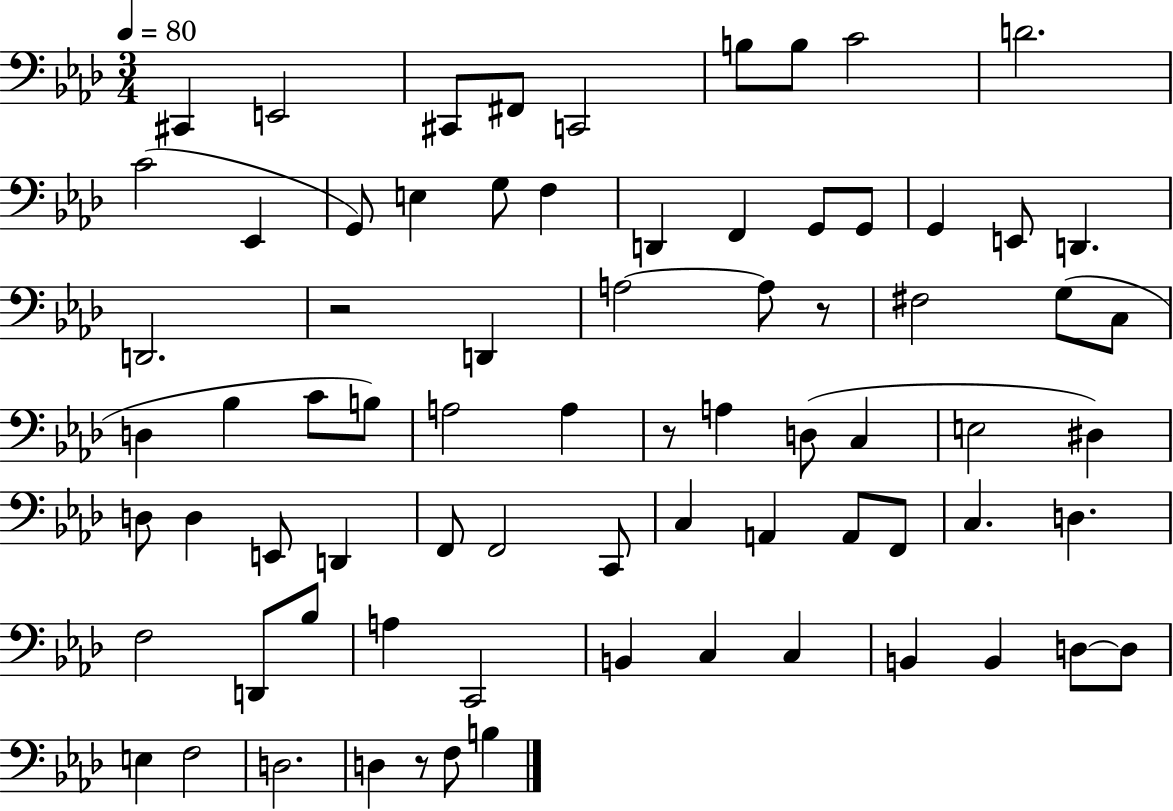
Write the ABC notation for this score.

X:1
T:
M:3/4
L:1/8
Q:1/4=80
K:Ab clef=bass
^C,,2 =E,,4 | ^C,, ^F,, =C,,4 | =B, =B, C4 | =D6 |
(C4 E,,2 | G,,) =E,2 G, F,2 | =D,,2 F,,2 G,, G,, | G,,2 =E,, =D,,3 |
=D,,6 | z4 =D,,2 | =A,4- =A, z | ^F,4 (G, C, |
=D,2 B,2 C =B,) | =A,4 =A,2 | z =A,2 (=D, C,2 | =E,4 ^D,2) |
=D, =D,2 =E,, =D,,2 | F,, F,,4 C,, | C,2 =A,,2 =A,, F,, | C,3 =D,3 |
F,4 =D,, B, | =A,2 C,,4 | =B,,2 C,2 C,2 | =B,,2 =B,,2 =D,- =D, |
=E,2 F,4 | =D,6 | =D,2 z F, =B,2 |]